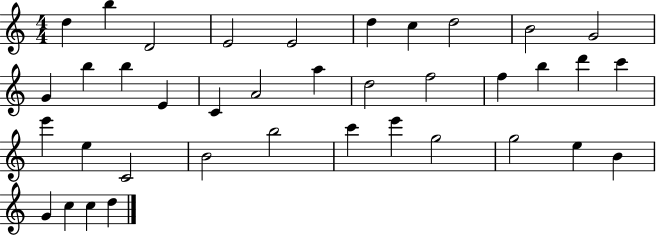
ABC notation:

X:1
T:
M:4/4
L:1/8
K:C
d2 b2 D4 | E4 E4 | d2 c2 d4 | B4 G4 |
G2 b2 b2 E2 | C2 A4 a2 | d4 f4 | f2 b2 d'2 c'2 |
e'2 e2 C4 | B4 b4 | c'2 e'2 g4 | g4 e2 B2 |
G2 c2 c2 d2 |]